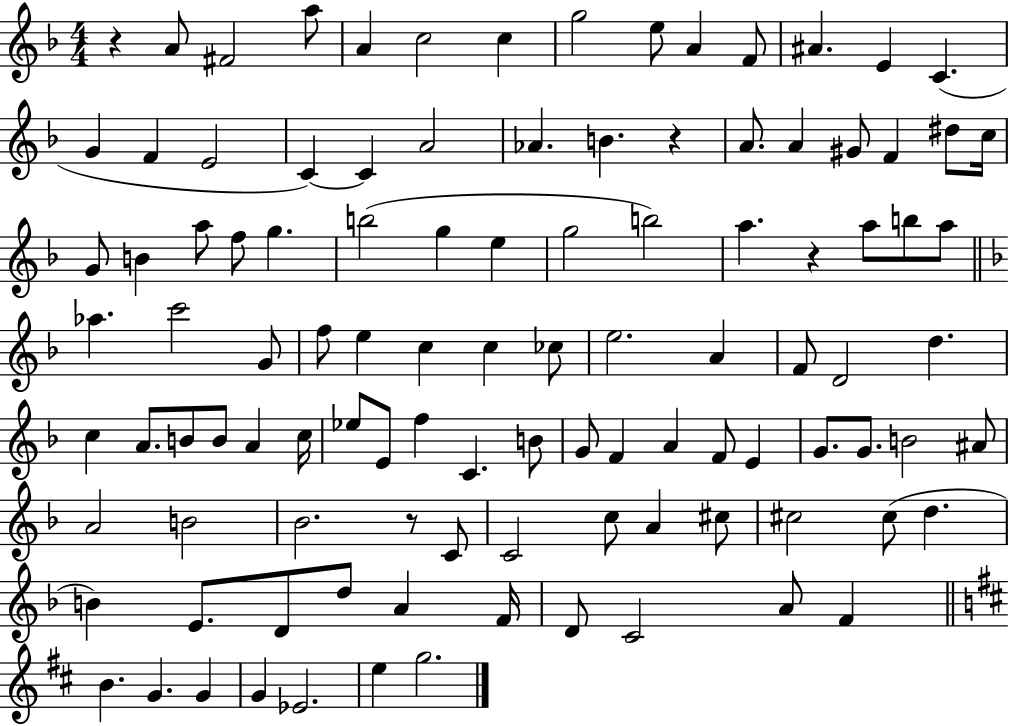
{
  \clef treble
  \numericTimeSignature
  \time 4/4
  \key f \major
  r4 a'8 fis'2 a''8 | a'4 c''2 c''4 | g''2 e''8 a'4 f'8 | ais'4. e'4 c'4.( | \break g'4 f'4 e'2 | c'4~) c'4 a'2 | aes'4. b'4. r4 | a'8. a'4 gis'8 f'4 dis''8 c''16 | \break g'8 b'4 a''8 f''8 g''4. | b''2( g''4 e''4 | g''2 b''2) | a''4. r4 a''8 b''8 a''8 | \break \bar "||" \break \key f \major aes''4. c'''2 g'8 | f''8 e''4 c''4 c''4 ces''8 | e''2. a'4 | f'8 d'2 d''4. | \break c''4 a'8. b'8 b'8 a'4 c''16 | ees''8 e'8 f''4 c'4. b'8 | g'8 f'4 a'4 f'8 e'4 | g'8. g'8. b'2 ais'8 | \break a'2 b'2 | bes'2. r8 c'8 | c'2 c''8 a'4 cis''8 | cis''2 cis''8( d''4. | \break b'4) e'8. d'8 d''8 a'4 f'16 | d'8 c'2 a'8 f'4 | \bar "||" \break \key d \major b'4. g'4. g'4 | g'4 ees'2. | e''4 g''2. | \bar "|."
}